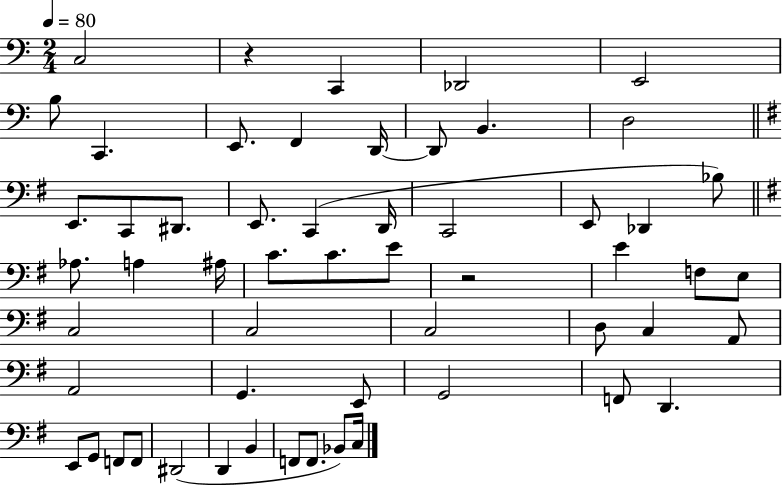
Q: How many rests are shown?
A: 2